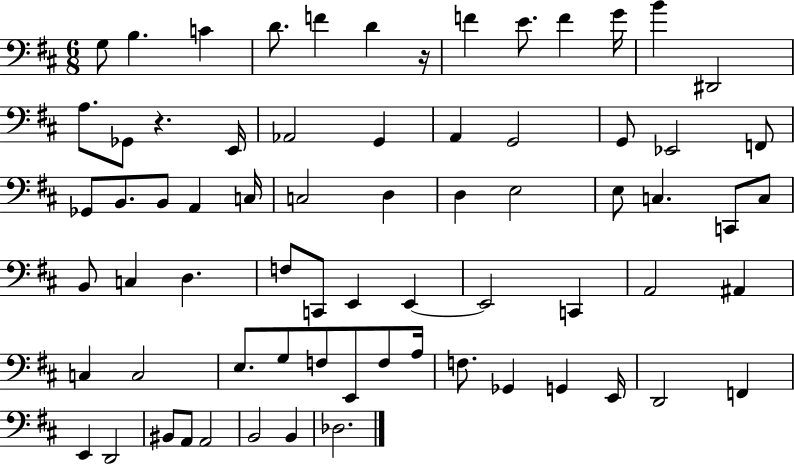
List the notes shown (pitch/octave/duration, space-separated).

G3/e B3/q. C4/q D4/e. F4/q D4/q R/s F4/q E4/e. F4/q G4/s B4/q D#2/h A3/e. Gb2/e R/q. E2/s Ab2/h G2/q A2/q G2/h G2/e Eb2/h F2/e Gb2/e B2/e. B2/e A2/q C3/s C3/h D3/q D3/q E3/h E3/e C3/q. C2/e C3/e B2/e C3/q D3/q. F3/e C2/e E2/q E2/q E2/h C2/q A2/h A#2/q C3/q C3/h E3/e. G3/e F3/e E2/e F3/e A3/s F3/e. Gb2/q G2/q E2/s D2/h F2/q E2/q D2/h B#2/e A2/e A2/h B2/h B2/q Db3/h.